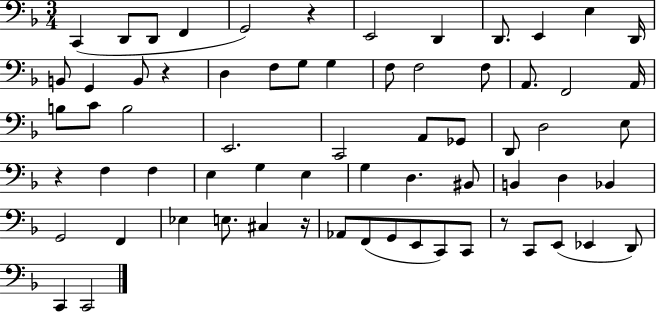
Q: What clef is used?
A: bass